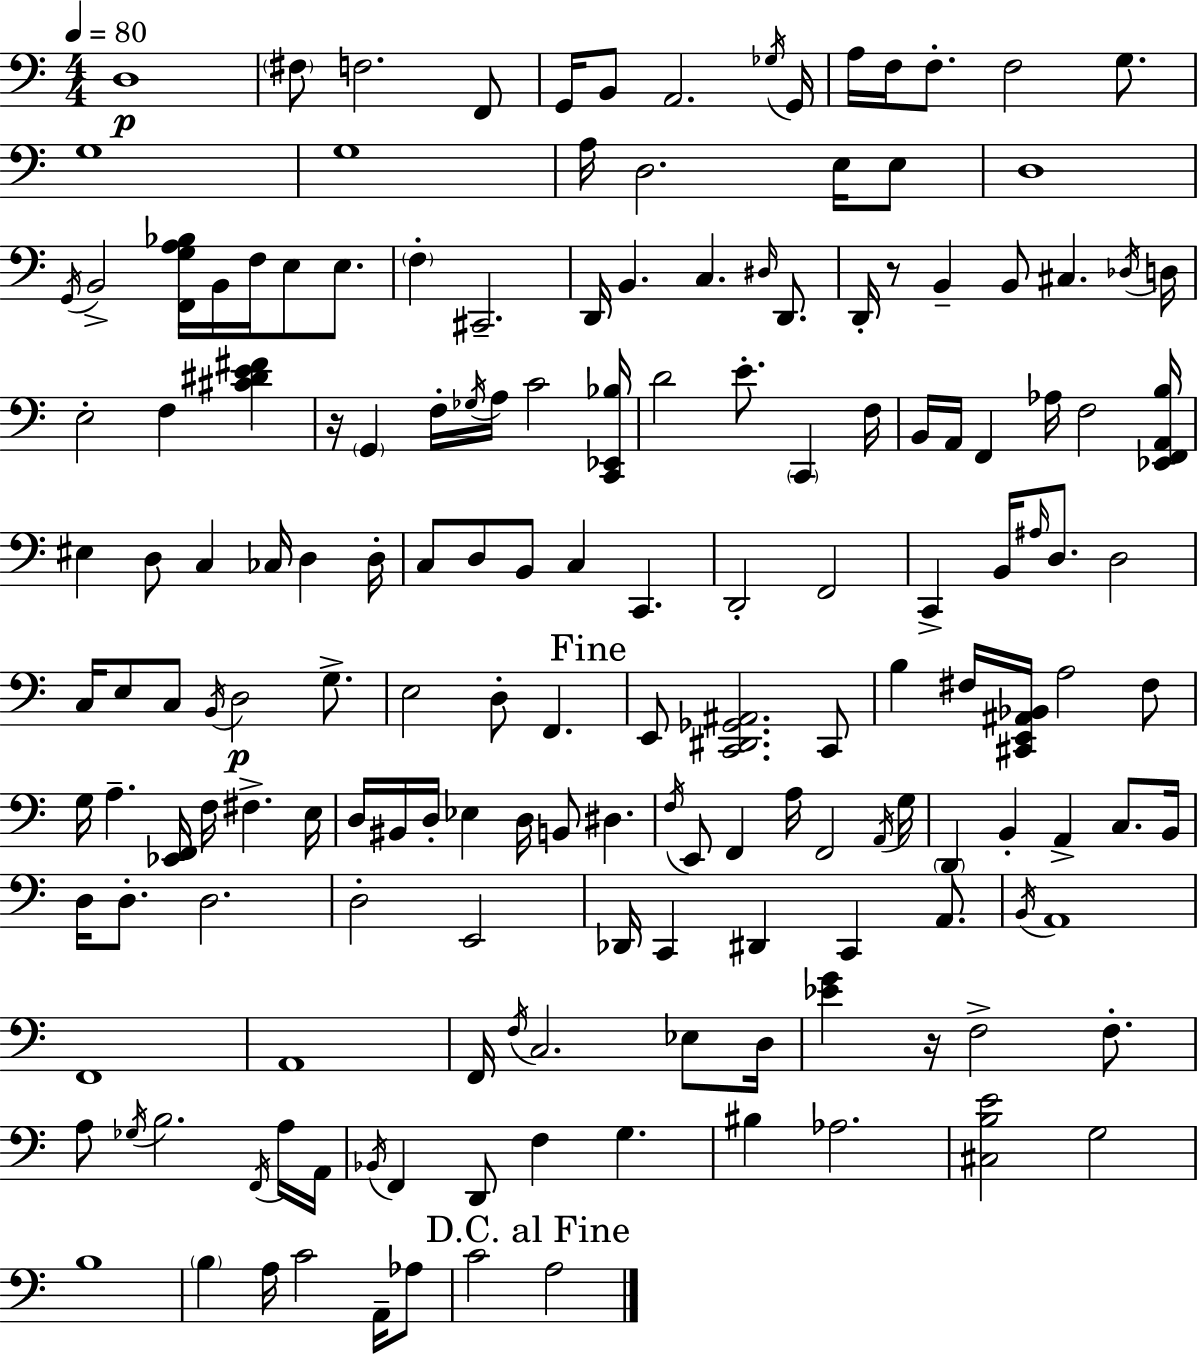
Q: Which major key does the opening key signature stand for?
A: C major